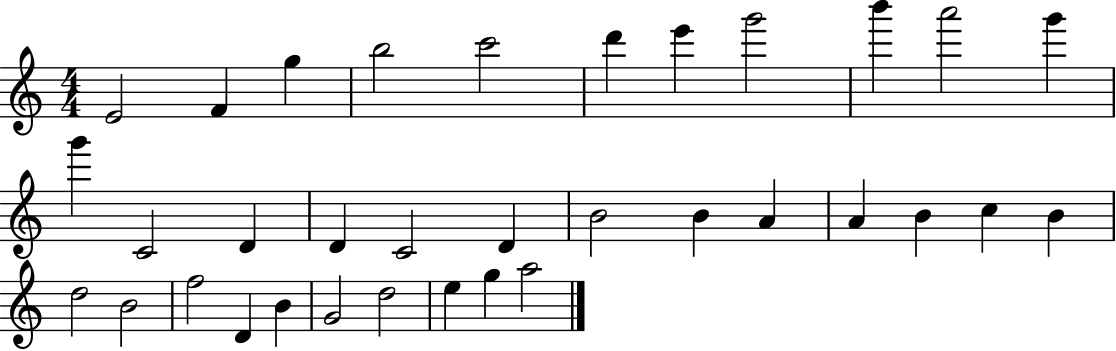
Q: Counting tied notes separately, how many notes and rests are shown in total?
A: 34